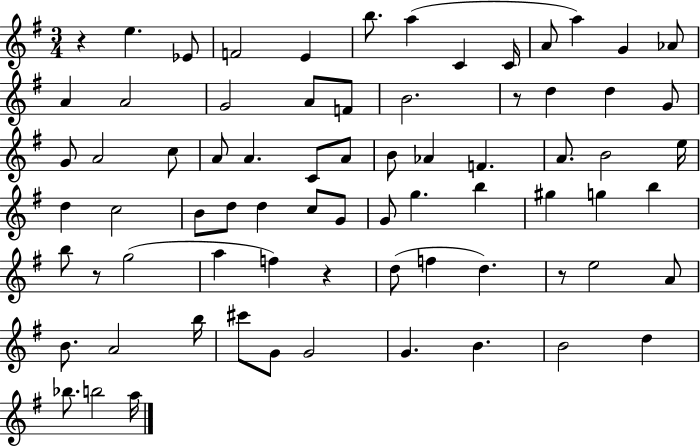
R/q E5/q. Eb4/e F4/h E4/q B5/e. A5/q C4/q C4/s A4/e A5/q G4/q Ab4/e A4/q A4/h G4/h A4/e F4/e B4/h. R/e D5/q D5/q G4/e G4/e A4/h C5/e A4/e A4/q. C4/e A4/e B4/e Ab4/q F4/q. A4/e. B4/h E5/s D5/q C5/h B4/e D5/e D5/q C5/e G4/e G4/e G5/q. B5/q G#5/q G5/q B5/q B5/e R/e G5/h A5/q F5/q R/q D5/e F5/q D5/q. R/e E5/h A4/e B4/e. A4/h B5/s C#6/e G4/e G4/h G4/q. B4/q. B4/h D5/q Bb5/e. B5/h A5/s